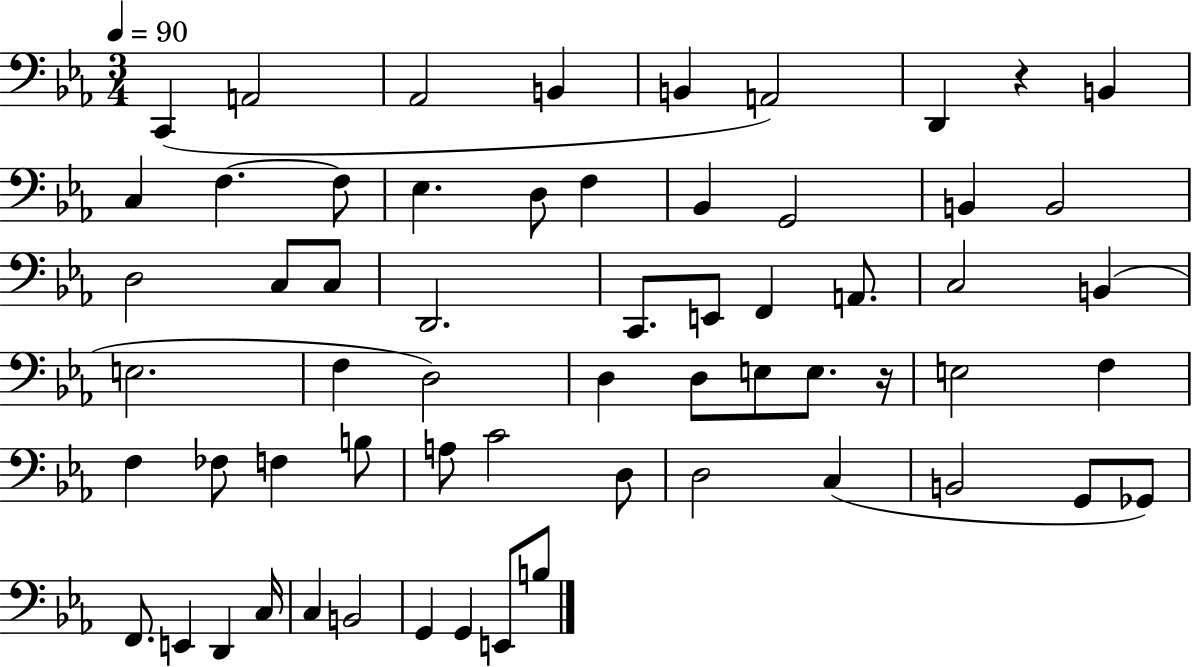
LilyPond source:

{
  \clef bass
  \numericTimeSignature
  \time 3/4
  \key ees \major
  \tempo 4 = 90
  c,4( a,2 | aes,2 b,4 | b,4 a,2) | d,4 r4 b,4 | \break c4 f4.~ f8 | ees4. d8 f4 | bes,4 g,2 | b,4 b,2 | \break d2 c8 c8 | d,2. | c,8. e,8 f,4 a,8. | c2 b,4( | \break e2. | f4 d2) | d4 d8 e8 e8. r16 | e2 f4 | \break f4 fes8 f4 b8 | a8 c'2 d8 | d2 c4( | b,2 g,8 ges,8) | \break f,8. e,4 d,4 c16 | c4 b,2 | g,4 g,4 e,8 b8 | \bar "|."
}